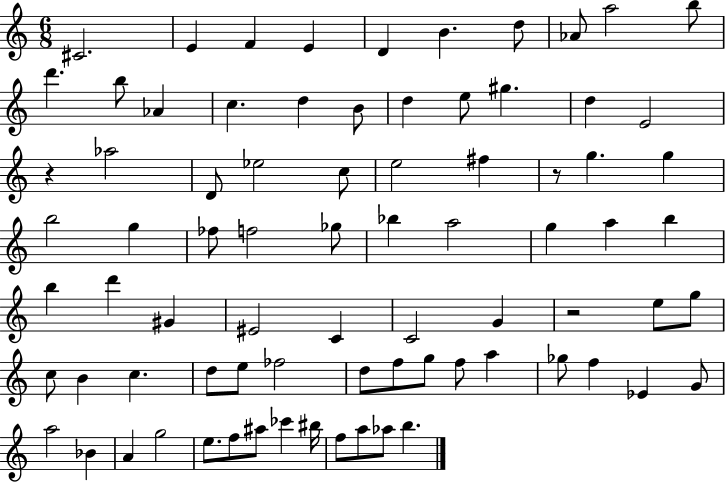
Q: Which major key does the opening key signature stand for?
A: C major